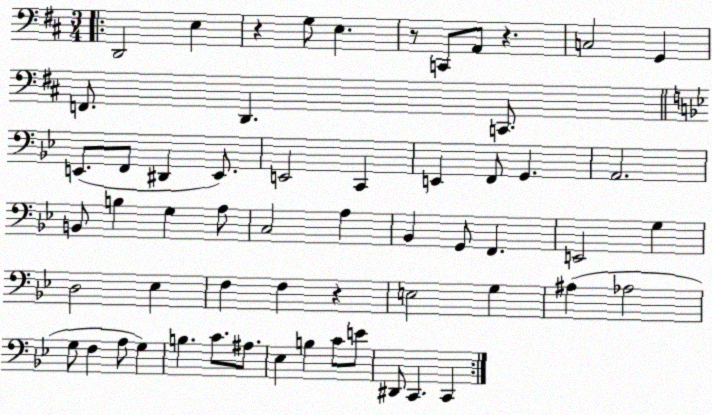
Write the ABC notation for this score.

X:1
T:
M:3/4
L:1/8
K:D clef=bass
|: D,,4 E,2 | z2 G, E,3 | z =C,, A,, z3 | =C,4 G,,2 |
=F,,3/2 D,,3 =C,,3/2 ||
K:Bb clef=bass
(=E,,3/2 F,, ^D,,2 =E,,3/2) | =E,,4 C,,2 | =E,,2 F,, G,,3 | A,,6 |
=B,, =B,2 G,2 A, | C,4 A,2 | B,,2 G,, F,,3 | =E,,4 G,2 |
D,4 E,2 | F,2 F,2 z2 | =E,4 G,2 | (^A,2 _A,4 |
G, F,2 A, G,2) | =B,3 C3/2 ^A,3/2 | E,2 =B,2 C =E | ^D,, C,,3 C,,2 :|